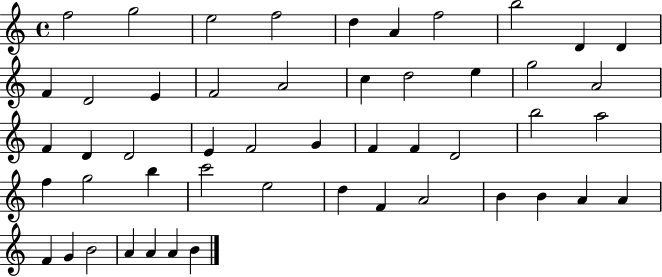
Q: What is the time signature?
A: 4/4